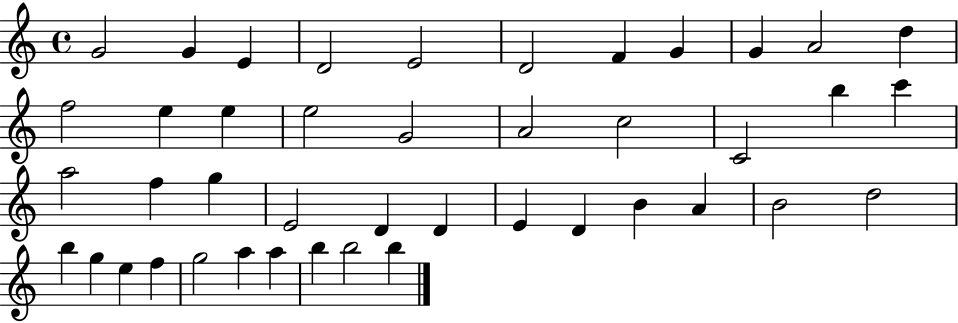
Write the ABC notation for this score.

X:1
T:
M:C
L:1/8
K:C
G4 G2 E2 | D4 E4 | D4 F2 G2 | G2 A4 d2 |
f4 e2 e2 | e4 G4 | A4 c4 | C4 b2 c'2 |
a4 f2 g2 | E4 D2 D2 | E2 D2 B2 A2 | B4 d4 |
b2 g2 e2 f2 | g4 a2 a2 | b2 b4 b2 |]